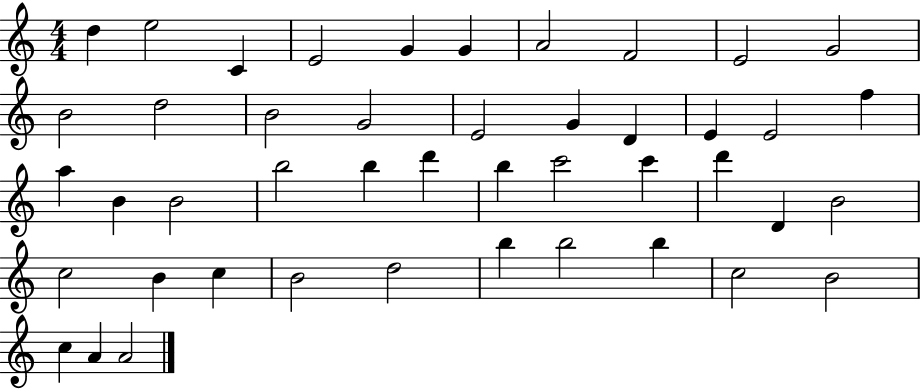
{
  \clef treble
  \numericTimeSignature
  \time 4/4
  \key c \major
  d''4 e''2 c'4 | e'2 g'4 g'4 | a'2 f'2 | e'2 g'2 | \break b'2 d''2 | b'2 g'2 | e'2 g'4 d'4 | e'4 e'2 f''4 | \break a''4 b'4 b'2 | b''2 b''4 d'''4 | b''4 c'''2 c'''4 | d'''4 d'4 b'2 | \break c''2 b'4 c''4 | b'2 d''2 | b''4 b''2 b''4 | c''2 b'2 | \break c''4 a'4 a'2 | \bar "|."
}